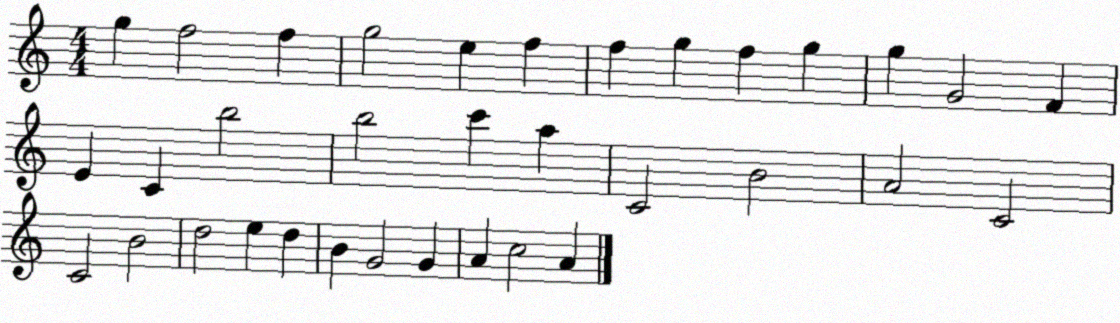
X:1
T:
M:4/4
L:1/8
K:C
g2 f4 f2 | g4 e2 f2 | f2 g2 f2 g2 | g2 G4 F2 |
E2 C2 b4 | b4 c'2 a2 | C4 B4 | A4 C4 |
C4 B4 | d4 e2 d2 | B2 G4 G2 | A2 c4 A2 |]